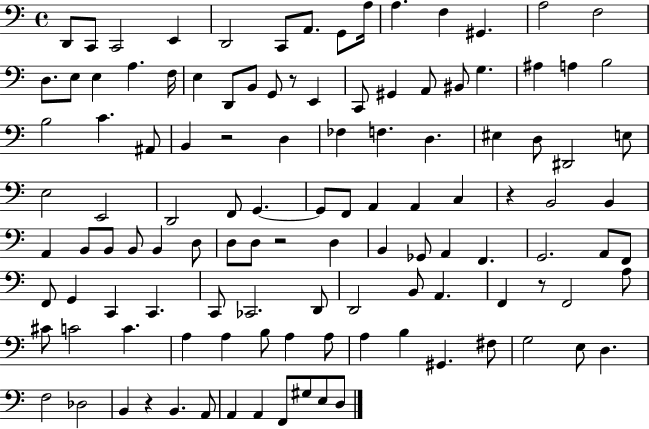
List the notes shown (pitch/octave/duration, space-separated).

D2/e C2/e C2/h E2/q D2/h C2/e A2/e. G2/e A3/s A3/q. F3/q G#2/q. A3/h F3/h D3/e. E3/e E3/q A3/q. F3/s E3/q D2/e B2/e G2/e R/e E2/q C2/e G#2/q A2/e B#2/e G3/q. A#3/q A3/q B3/h B3/h C4/q. A#2/e B2/q R/h D3/q Fb3/q F3/q. D3/q. E#3/q D3/e D#2/h E3/e E3/h E2/h D2/h F2/e G2/q. G2/e F2/e A2/q A2/q C3/q R/q B2/h B2/q A2/q B2/e B2/e B2/e B2/q D3/e D3/e D3/e R/h D3/q B2/q Gb2/e A2/q F2/q. G2/h. A2/e F2/e F2/e G2/q C2/q C2/q. C2/e Cb2/h. D2/e D2/h B2/e A2/q. F2/q R/e F2/h A3/e C#4/e C4/h C4/q. A3/q A3/q B3/e A3/q A3/e A3/q B3/q G#2/q. F#3/e G3/h E3/e D3/q. F3/h Db3/h B2/q R/q B2/q. A2/e A2/q A2/q F2/e G#3/e E3/e D3/e